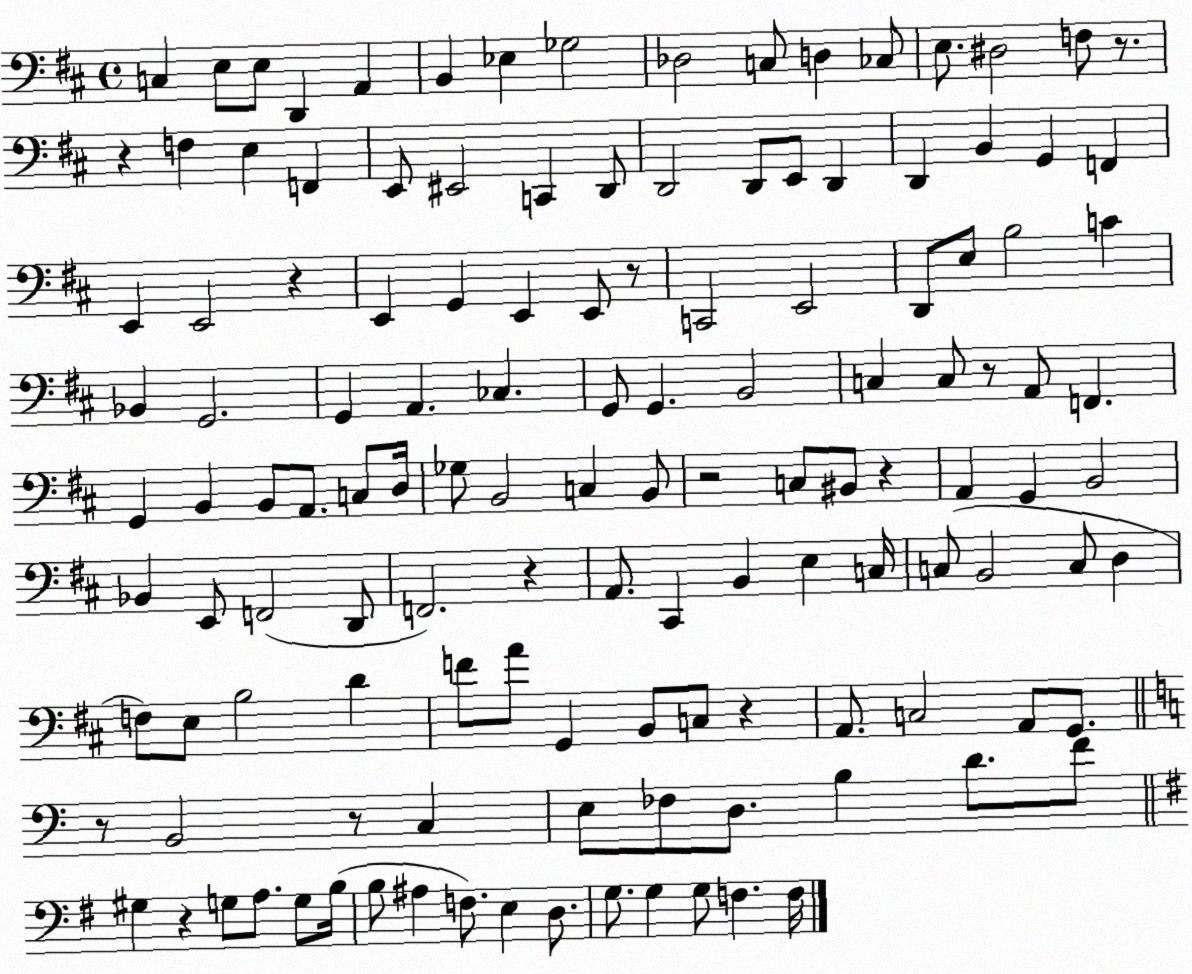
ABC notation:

X:1
T:
M:C
L:1/8
K:D clef=bass
=C,2 E, E, D,,2 A,,2 | B,,2 _E,2 _G,4 | _D,4 =C, =D,2 _C, | E,3/2 ^D,4 =F, z3/2 |
z2 =F,2 E,2 =F,,2 | E,, ^E,,4 =C,,2 D,, | D,,4 D,, E,, D,,2 | D,,2 B,,2 G,,2 =F,,2 |
E,,2 E,,4 z2 | E,,2 G,,2 E,,2 E,, z | =C,,4 E,,4 | D,, E, B,4 =C2 |
_B,,2 G,,6 | G,,2 A,,3 _C,3 | G,, G,,3 B,,4 | =C,2 =C, z A,, =F,,3 |
G,,2 B,,2 B,, A,,3/2 =C, D,/2 | _G, B,,4 =C,2 B,, | z4 =C, ^B,, z2 | A,,2 G,,2 B,,4 |
_B,,2 E,, (=F,,4 D,, | =F,,6) z2 | A,,3/2 C,,2 B,,2 E,2 =C,/2 | (=C, B,,4 =C, D,2 |
=F,) E, B,4 D2 | =F A G,,2 B,, =C, z2 | A,,3/2 =C,4 A,, G,,3/2 ||
K:C clef=bass
z B,,4 z C,2 | E, _F, D,3/2 B,2 D3/2 =F ||
K:G clef=bass
^G,2 z2 =G, A,3/2 =G, (B,/2 | B, ^A,2 =F,3/2) E,2 D,3/2 | G,3/2 G,2 G, =F,3 =F,/2 |]